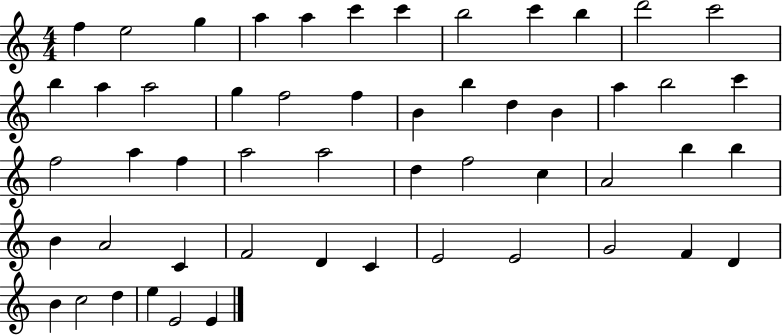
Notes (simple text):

F5/q E5/h G5/q A5/q A5/q C6/q C6/q B5/h C6/q B5/q D6/h C6/h B5/q A5/q A5/h G5/q F5/h F5/q B4/q B5/q D5/q B4/q A5/q B5/h C6/q F5/h A5/q F5/q A5/h A5/h D5/q F5/h C5/q A4/h B5/q B5/q B4/q A4/h C4/q F4/h D4/q C4/q E4/h E4/h G4/h F4/q D4/q B4/q C5/h D5/q E5/q E4/h E4/q